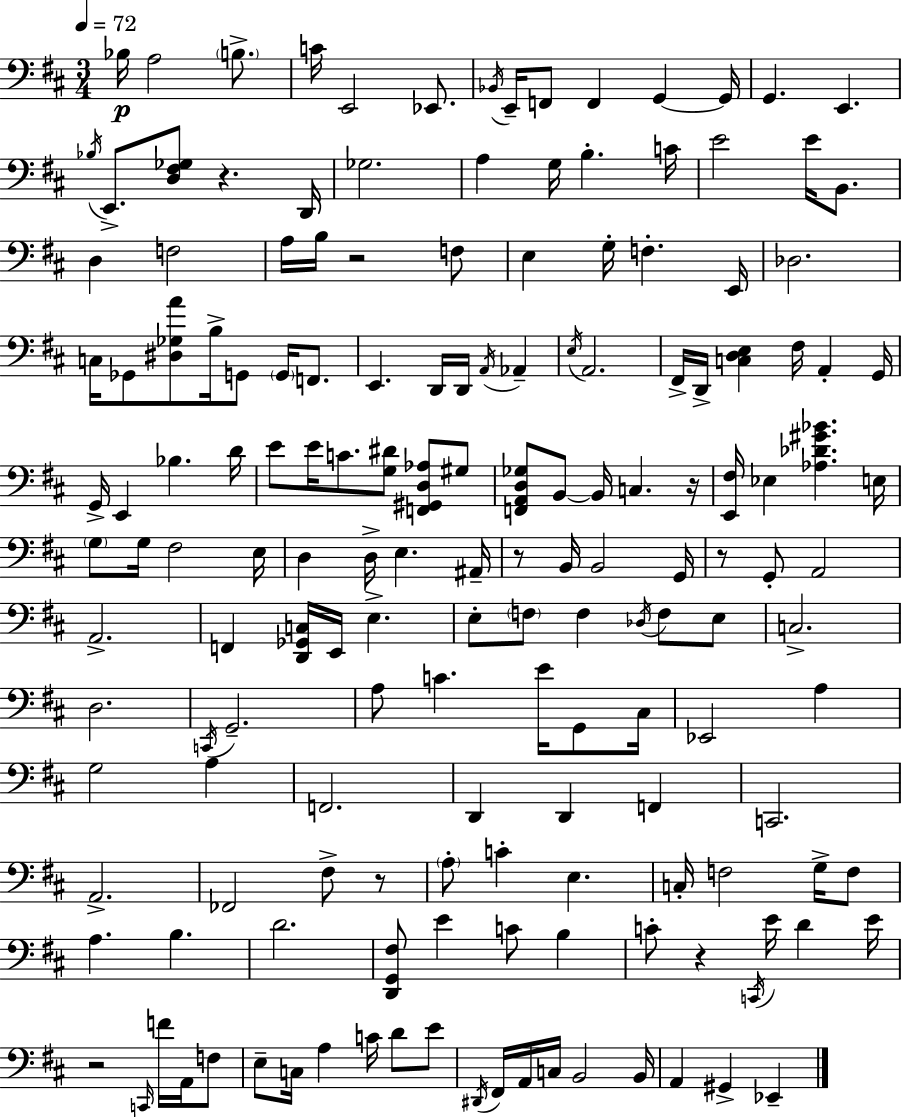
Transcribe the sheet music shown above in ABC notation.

X:1
T:
M:3/4
L:1/8
Q:1/4=72
K:D clef=bass
!p!_B,/2 A,4 !accent!=B,3/2 | =C/2 E,,4 _E,,3/2 | {/_B,,/2} !tenuto!E,,/2 =F,, =F,,2 G,,2- G,,/2 | G,,3 E,,3 |
{/_B,/2} !accent!E,,3/2 [D,F,_G,] z3 D,,/2 | _G,6 | A,2 G,/2 .B,3 =C/2 | E4 E/2 B,,3/2 |
D,2 =F,4 | A,/2 B,/2 z4 =F, | E,2 .G,/2 .=F,3 E,,/2 | _D,6 |
=C,/2 _G,, [^D,_G,A] !accent!B,/2 =G,, =G,,/2 =F,,3/2 | E,,3 D,,/2 D,,/2 {/A,,/2} !tenuto!_A,,2 | {/E,/2} A,,6 | !accent!F,,/2 !accent!D,,/2 [=C,D,E,]2 F,/2 .A,,2 G,,/2 |
!accent!G,,/2 E,,2 _B,3 D/2 | E E/2 =C3/2 [G,^D] [=F,,^G,,=D,_A,] ^G, | [=F,,A,,D,_G,] B,,- B,,/2 =C,3 z/2 | [E,,F,]/2 _E,2 [_A,_D^G_B]3 =E,/2 |
G, G,/2 F,4 E,/2 | D,2 !accent!D,/2 E,3 !tenuto!^A,,/2 | z B,,/2 B,,4 G,,/2 | z .G,, A,,4 |
!accent!A,,6 | =F,,2 [D,,_G,,=C,]/2 E,,/2 !accent!E,3 | .E, =F, =F,2 {/_D,/2} =F, E, | !accent!=C,6 |
D,6 | {/=C,,/2} !tenuto!G,,6 | A, =C3 E/2 G,, ^C,/2 | _E,,4 A,2 |
G,4 A,2 | =F,,6 | D,,2 D,,2 =F,,2 | =C,,6 |
!accent!A,,6 | _F,,4 !accent!^F, z | .A, .=C2 E,3 | .=C,/2 =F,4 !accent!G,/2 =F, |
A,3 B,3 | D6 | [D,,G,,F,] E2 =C B,2 | .=C z2 {/=C,,/2} E/2 D2 E/2 |
z4 {=C,,/2} =F/2 A,,/2 =F, | !tenuto!E, =C,/2 A,2 =C/2 D E | {/^D,,/2} F,,/2 A,,/2 =C,/2 B,,4 B,,/2 | A,,2 !accent!^G,,2 !tenuto!_E,,2 |]